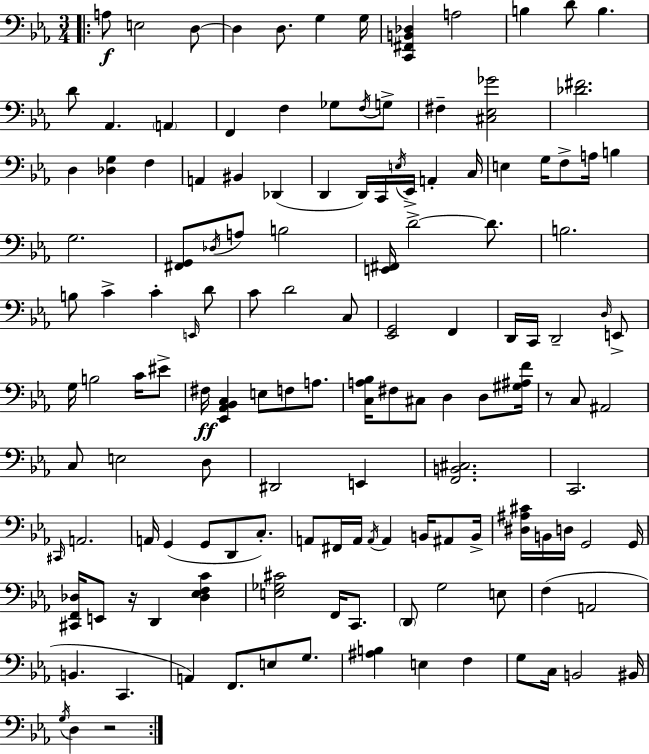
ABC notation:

X:1
T:
M:3/4
L:1/8
K:Eb clef=bass
|: !f!=A, =E,4 D,- | D,2 D,3/2 G,2 G,/2 | [C,,^F,,=B,,_D,]2 =A,4 | =B,2 D =B,3 |
D A,,3 =A,,2 | F,,2 F,2 _G, {/F,/2} !accent!=G, | !tenuto!^F,2 [^C,E,_G]4 | [_D^F]6 |
D,2 [_D,G,]2 F,2 | =A,,2 ^B,,2 (_D,,2 | D,,2 D,,/2) C,,/2 {/=E,/2} !accent!_E,,/2 .=A,,2 C,/2 | =E,2 G,/2 !accent!F, =A,/2 =B,2 |
G,6 | [^F,,G,,] {/_D,/2} =A, =B,4 | [=E,,^F,,]/2 !accent!D4- D3/2 | =B,6 |
=B, !accent!C2 .C2 {=E,,/2} D | C D4 C, | [E,,G,,]4 F,,2 | D,,/2 C,,/2 !tenuto!D,,4 {D,/2} !accent!=E,, |
G,/2 =B,4 C/2 !accent!^E | !ff!^F,/2 [E,,A,,B,,C,]2 =E, =F, =A,3/2 | [C,=A,B,]/2 ^F, ^C, D,2 D, [^G,^A,=F]/2 | z C, ^A,,4 |
C, =E,4 D, | ^D,,4 =E,,2 | [F,,=B,,^C,]6 | C,,6 |
{^C,,/2} =A,,6 | =A,,/2 (G,,2 G,, D,, .C,3/2) | =A,, ^F,,/2 =A,,/2 {/=A,,/2} =A,,2 =B,,/2 ^A,, !accent!=B,,/2 | [^D,^A,^C]/2 =B,,/2 =D,/2 G,,4 G,,/2 |
[^C,,F,,_D,]/2 =E,, z/2 =D,,2 [_D,_E,F,=C]2 | [=E,_G,^C]4 F,,/2 =C,,3/2 | D,, G,4 =E, | (F,2 =A,,4 |
=B,,3 C,,3 | =A,,2) F,,3/2 =E, G,3/2 | [^A,=B,]2 =E,2 F,2 | G, C,/2 =B,,4 ^B,,/2 |
{/G,/2} D,2 z4 :|